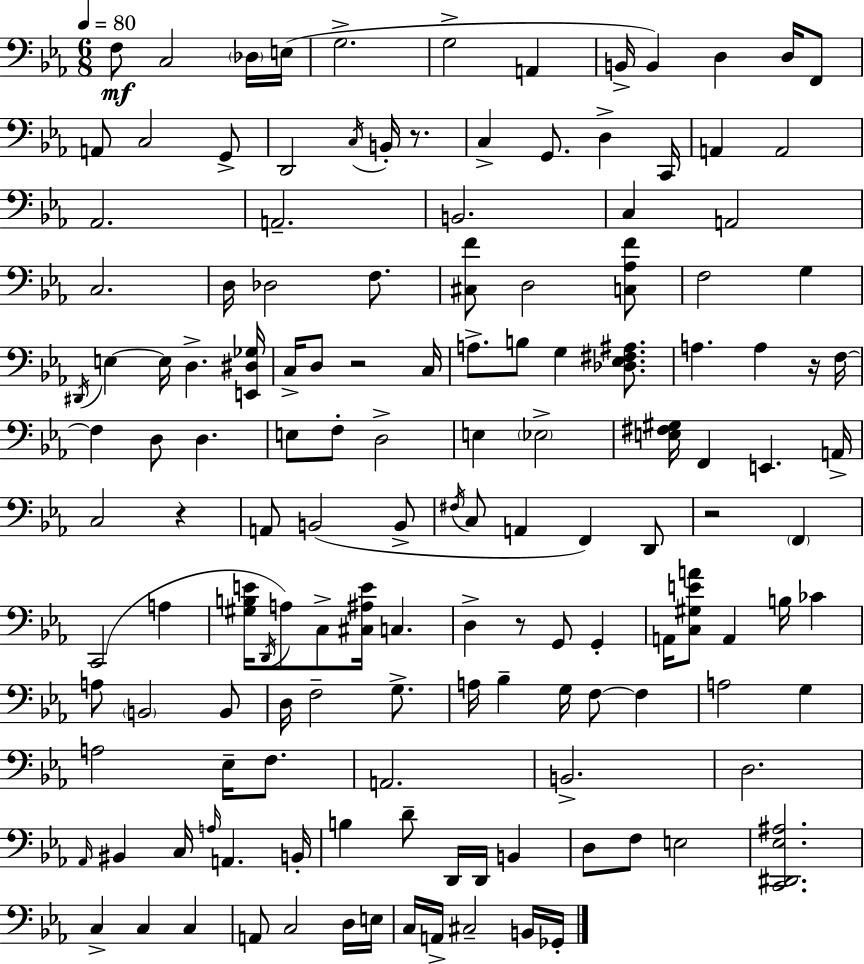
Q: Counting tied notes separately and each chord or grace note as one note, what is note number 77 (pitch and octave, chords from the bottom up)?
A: A3